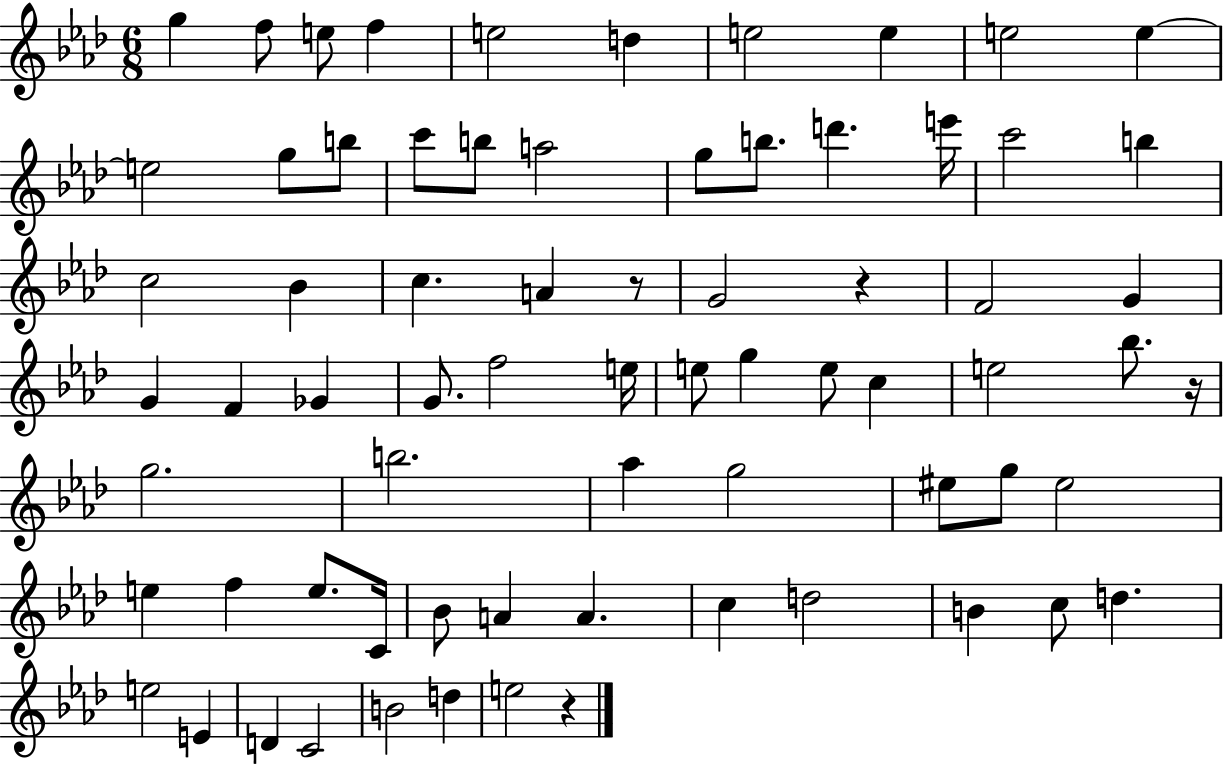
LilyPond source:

{
  \clef treble
  \numericTimeSignature
  \time 6/8
  \key aes \major
  g''4 f''8 e''8 f''4 | e''2 d''4 | e''2 e''4 | e''2 e''4~ | \break e''2 g''8 b''8 | c'''8 b''8 a''2 | g''8 b''8. d'''4. e'''16 | c'''2 b''4 | \break c''2 bes'4 | c''4. a'4 r8 | g'2 r4 | f'2 g'4 | \break g'4 f'4 ges'4 | g'8. f''2 e''16 | e''8 g''4 e''8 c''4 | e''2 bes''8. r16 | \break g''2. | b''2. | aes''4 g''2 | eis''8 g''8 eis''2 | \break e''4 f''4 e''8. c'16 | bes'8 a'4 a'4. | c''4 d''2 | b'4 c''8 d''4. | \break e''2 e'4 | d'4 c'2 | b'2 d''4 | e''2 r4 | \break \bar "|."
}